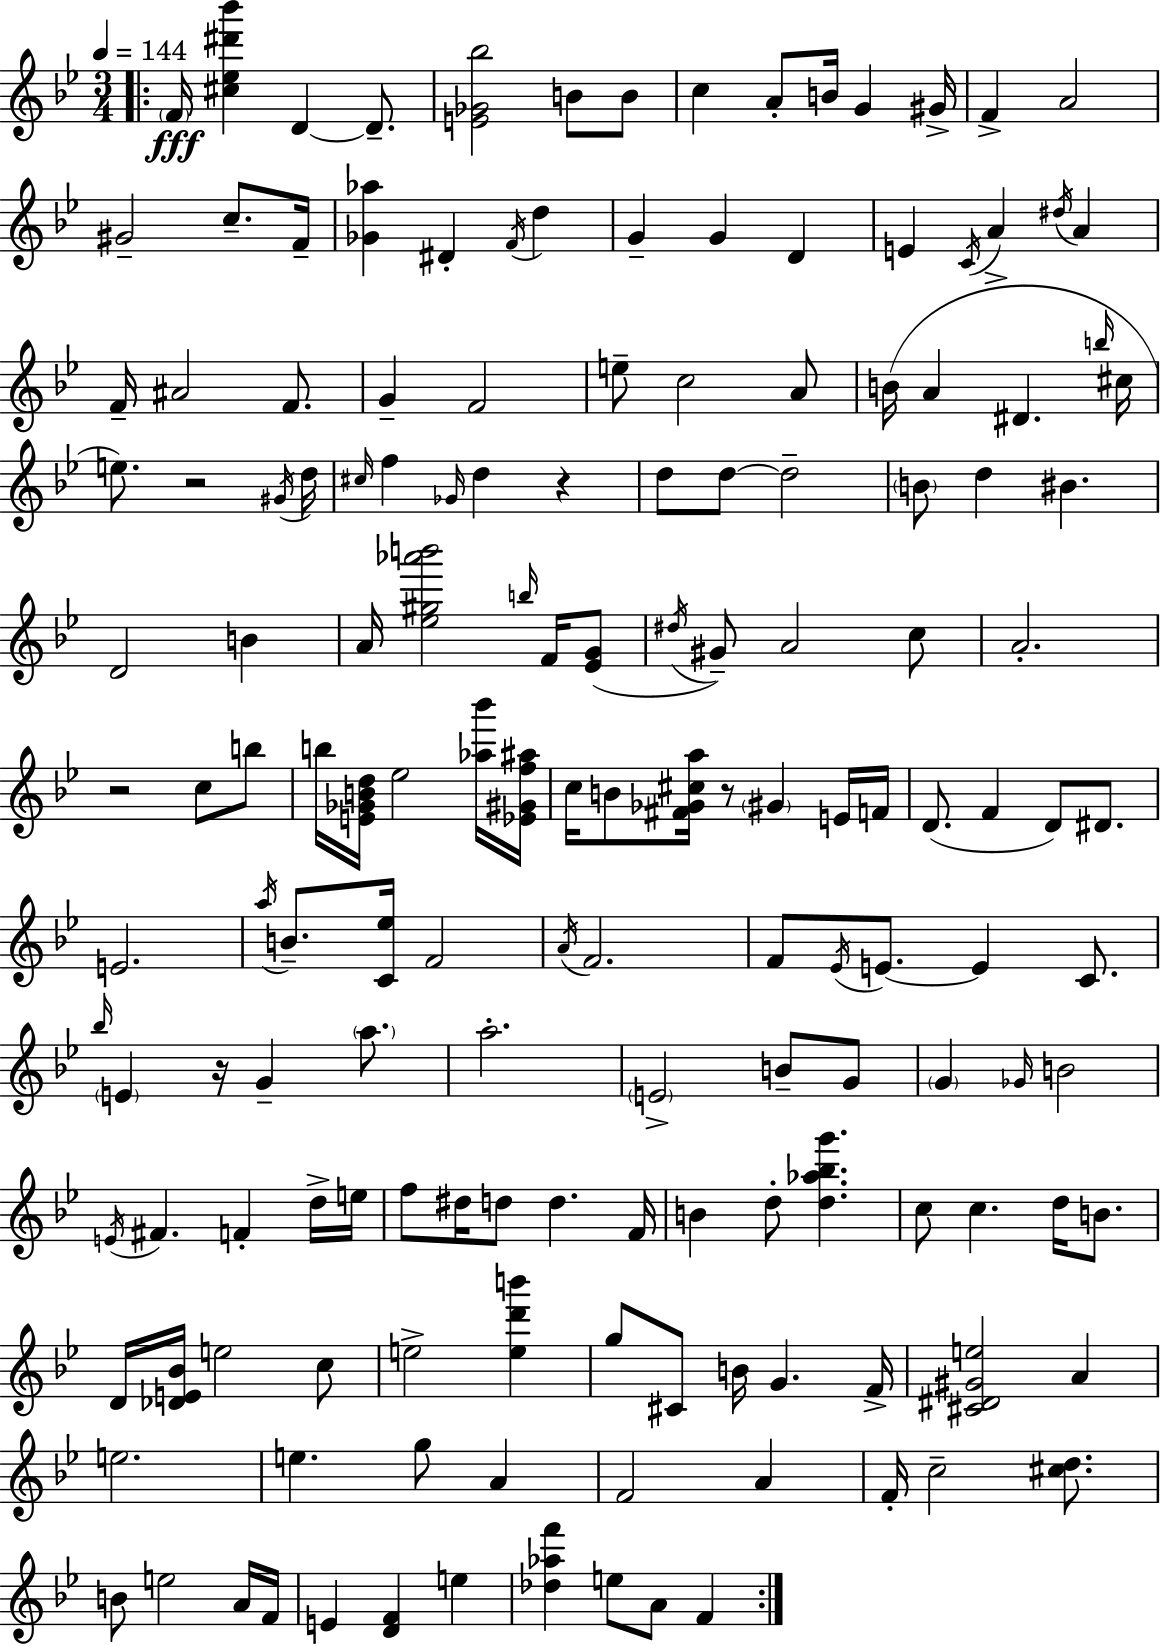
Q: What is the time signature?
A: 3/4